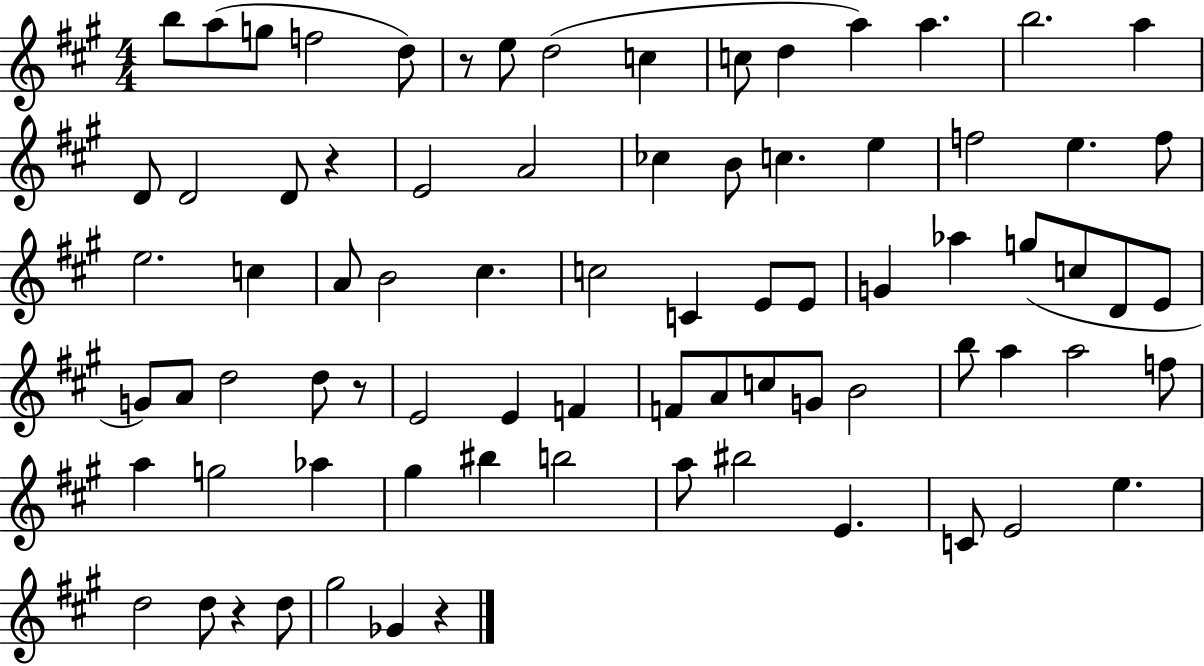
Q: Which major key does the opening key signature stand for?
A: A major